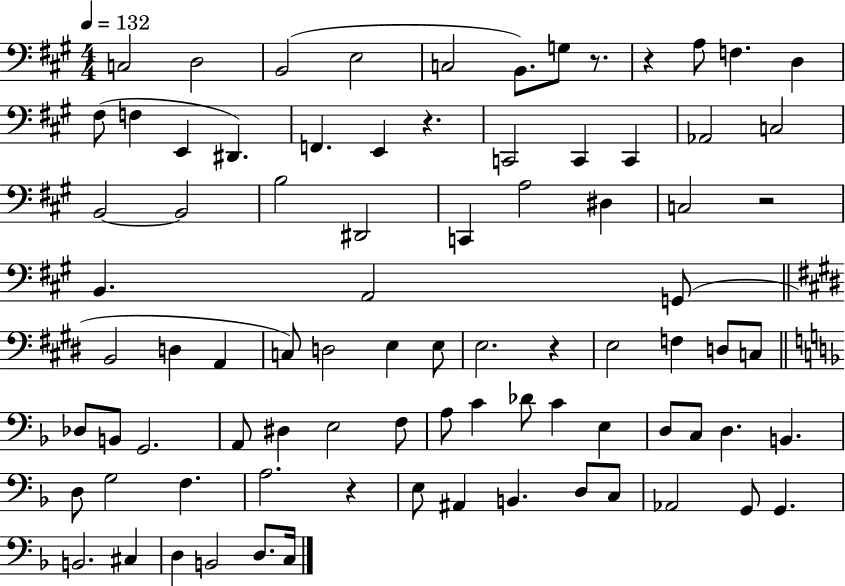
X:1
T:
M:4/4
L:1/8
Q:1/4=132
K:A clef=bass
=C,4 D,4 | (B,,4 E,4 | =C,4 B,,3/2) =G, z3/2 | z2 A, =F,3 D,2 |
(F, =F,2 E,,2 ^D,,3) | =F,,3 E,,2 z3 | =C,,4 =C,,2 =C,,2 | _A,,4 =C,4 |
B,,4- B,,4 | B,4 ^D,,4 | =C,,2 A,4 ^D,2 | =C,4 z4 |
B,,3 A,,4 (=G,, ||
K:E clef=bass
B,,4 =D,2 A,,2 | =C,) =D,4 E,2 E, | E,6 z2 | E,4 =F,2 =D, =C, ||
K:Dm clef=bass
_D, =B,, G,,6 | A,, ^D,2 E,4 F, | A, C2 _D C2 E,2 | D, C, D,3 =B,,3 |
D, G,4 F,3 | A,6 z2 | E, ^A,,2 =B,,3 D, C, | _A,,4 G,, G,,3 |
=B,,6 ^C,2 | D,2 =B,,4 D,3/2 C,/2 |]